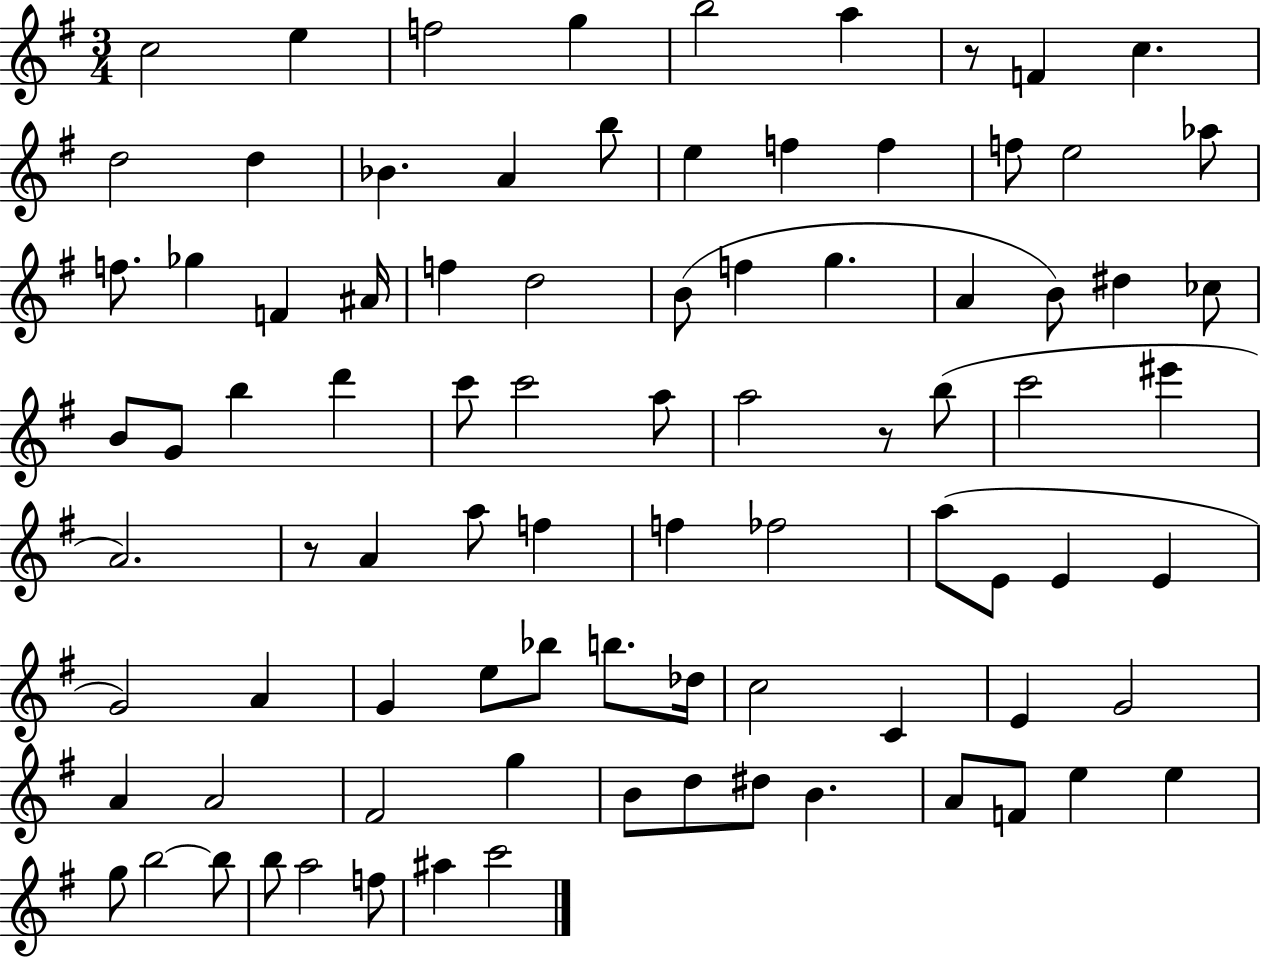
{
  \clef treble
  \numericTimeSignature
  \time 3/4
  \key g \major
  c''2 e''4 | f''2 g''4 | b''2 a''4 | r8 f'4 c''4. | \break d''2 d''4 | bes'4. a'4 b''8 | e''4 f''4 f''4 | f''8 e''2 aes''8 | \break f''8. ges''4 f'4 ais'16 | f''4 d''2 | b'8( f''4 g''4. | a'4 b'8) dis''4 ces''8 | \break b'8 g'8 b''4 d'''4 | c'''8 c'''2 a''8 | a''2 r8 b''8( | c'''2 eis'''4 | \break a'2.) | r8 a'4 a''8 f''4 | f''4 fes''2 | a''8( e'8 e'4 e'4 | \break g'2) a'4 | g'4 e''8 bes''8 b''8. des''16 | c''2 c'4 | e'4 g'2 | \break a'4 a'2 | fis'2 g''4 | b'8 d''8 dis''8 b'4. | a'8 f'8 e''4 e''4 | \break g''8 b''2~ b''8 | b''8 a''2 f''8 | ais''4 c'''2 | \bar "|."
}